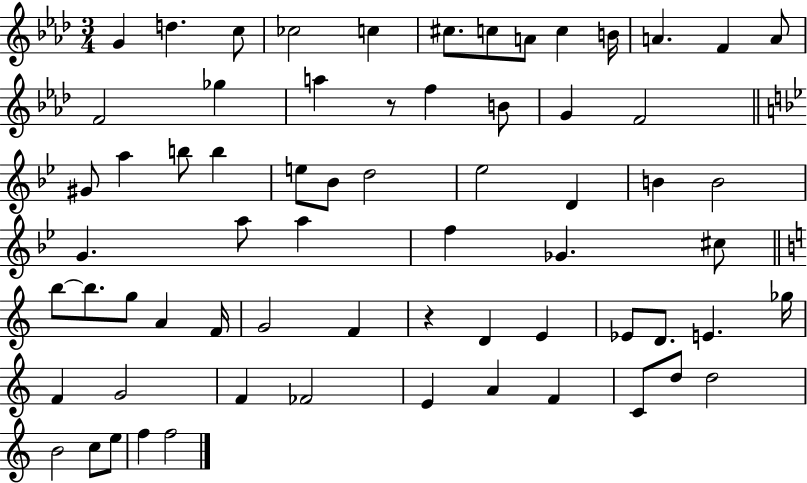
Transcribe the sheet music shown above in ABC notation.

X:1
T:
M:3/4
L:1/8
K:Ab
G2 =d3 c | _c4 =c2 | ^c3/2 =c =A =c2 =B/2 | =A3 F2 =A |
F4 _g2 | =a2 z f2 =B | G2 F4 ||
K:Gm
^G a2 =b =b2 | =e B d4 | e4 D2 | =B2 =B4 |
G3 a a2 | f2 _G3 ^c ||
K:Am
b- b3/2 g A2 F/2 | G4 F2 | z2 D2 E2 | _E D3/2 =E3 _g/2 |
F2 G4 | F2 _F4 | E2 A2 F2 | C d d4 |
B4 c e | f2 f4 |]